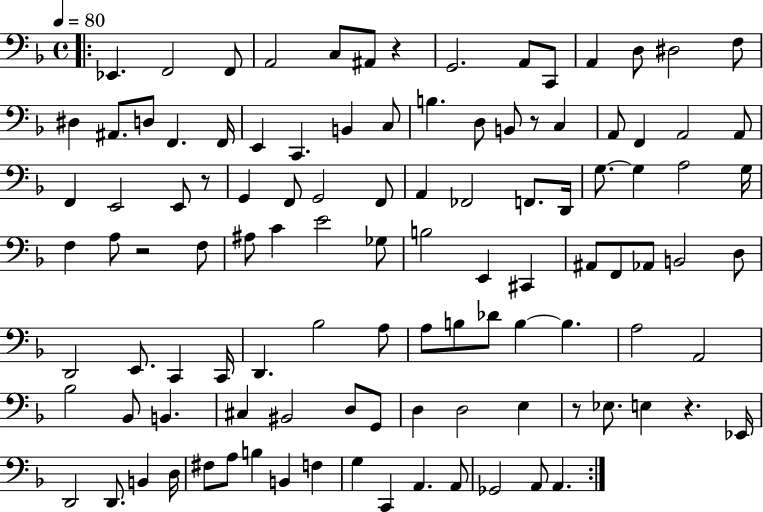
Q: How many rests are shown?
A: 6